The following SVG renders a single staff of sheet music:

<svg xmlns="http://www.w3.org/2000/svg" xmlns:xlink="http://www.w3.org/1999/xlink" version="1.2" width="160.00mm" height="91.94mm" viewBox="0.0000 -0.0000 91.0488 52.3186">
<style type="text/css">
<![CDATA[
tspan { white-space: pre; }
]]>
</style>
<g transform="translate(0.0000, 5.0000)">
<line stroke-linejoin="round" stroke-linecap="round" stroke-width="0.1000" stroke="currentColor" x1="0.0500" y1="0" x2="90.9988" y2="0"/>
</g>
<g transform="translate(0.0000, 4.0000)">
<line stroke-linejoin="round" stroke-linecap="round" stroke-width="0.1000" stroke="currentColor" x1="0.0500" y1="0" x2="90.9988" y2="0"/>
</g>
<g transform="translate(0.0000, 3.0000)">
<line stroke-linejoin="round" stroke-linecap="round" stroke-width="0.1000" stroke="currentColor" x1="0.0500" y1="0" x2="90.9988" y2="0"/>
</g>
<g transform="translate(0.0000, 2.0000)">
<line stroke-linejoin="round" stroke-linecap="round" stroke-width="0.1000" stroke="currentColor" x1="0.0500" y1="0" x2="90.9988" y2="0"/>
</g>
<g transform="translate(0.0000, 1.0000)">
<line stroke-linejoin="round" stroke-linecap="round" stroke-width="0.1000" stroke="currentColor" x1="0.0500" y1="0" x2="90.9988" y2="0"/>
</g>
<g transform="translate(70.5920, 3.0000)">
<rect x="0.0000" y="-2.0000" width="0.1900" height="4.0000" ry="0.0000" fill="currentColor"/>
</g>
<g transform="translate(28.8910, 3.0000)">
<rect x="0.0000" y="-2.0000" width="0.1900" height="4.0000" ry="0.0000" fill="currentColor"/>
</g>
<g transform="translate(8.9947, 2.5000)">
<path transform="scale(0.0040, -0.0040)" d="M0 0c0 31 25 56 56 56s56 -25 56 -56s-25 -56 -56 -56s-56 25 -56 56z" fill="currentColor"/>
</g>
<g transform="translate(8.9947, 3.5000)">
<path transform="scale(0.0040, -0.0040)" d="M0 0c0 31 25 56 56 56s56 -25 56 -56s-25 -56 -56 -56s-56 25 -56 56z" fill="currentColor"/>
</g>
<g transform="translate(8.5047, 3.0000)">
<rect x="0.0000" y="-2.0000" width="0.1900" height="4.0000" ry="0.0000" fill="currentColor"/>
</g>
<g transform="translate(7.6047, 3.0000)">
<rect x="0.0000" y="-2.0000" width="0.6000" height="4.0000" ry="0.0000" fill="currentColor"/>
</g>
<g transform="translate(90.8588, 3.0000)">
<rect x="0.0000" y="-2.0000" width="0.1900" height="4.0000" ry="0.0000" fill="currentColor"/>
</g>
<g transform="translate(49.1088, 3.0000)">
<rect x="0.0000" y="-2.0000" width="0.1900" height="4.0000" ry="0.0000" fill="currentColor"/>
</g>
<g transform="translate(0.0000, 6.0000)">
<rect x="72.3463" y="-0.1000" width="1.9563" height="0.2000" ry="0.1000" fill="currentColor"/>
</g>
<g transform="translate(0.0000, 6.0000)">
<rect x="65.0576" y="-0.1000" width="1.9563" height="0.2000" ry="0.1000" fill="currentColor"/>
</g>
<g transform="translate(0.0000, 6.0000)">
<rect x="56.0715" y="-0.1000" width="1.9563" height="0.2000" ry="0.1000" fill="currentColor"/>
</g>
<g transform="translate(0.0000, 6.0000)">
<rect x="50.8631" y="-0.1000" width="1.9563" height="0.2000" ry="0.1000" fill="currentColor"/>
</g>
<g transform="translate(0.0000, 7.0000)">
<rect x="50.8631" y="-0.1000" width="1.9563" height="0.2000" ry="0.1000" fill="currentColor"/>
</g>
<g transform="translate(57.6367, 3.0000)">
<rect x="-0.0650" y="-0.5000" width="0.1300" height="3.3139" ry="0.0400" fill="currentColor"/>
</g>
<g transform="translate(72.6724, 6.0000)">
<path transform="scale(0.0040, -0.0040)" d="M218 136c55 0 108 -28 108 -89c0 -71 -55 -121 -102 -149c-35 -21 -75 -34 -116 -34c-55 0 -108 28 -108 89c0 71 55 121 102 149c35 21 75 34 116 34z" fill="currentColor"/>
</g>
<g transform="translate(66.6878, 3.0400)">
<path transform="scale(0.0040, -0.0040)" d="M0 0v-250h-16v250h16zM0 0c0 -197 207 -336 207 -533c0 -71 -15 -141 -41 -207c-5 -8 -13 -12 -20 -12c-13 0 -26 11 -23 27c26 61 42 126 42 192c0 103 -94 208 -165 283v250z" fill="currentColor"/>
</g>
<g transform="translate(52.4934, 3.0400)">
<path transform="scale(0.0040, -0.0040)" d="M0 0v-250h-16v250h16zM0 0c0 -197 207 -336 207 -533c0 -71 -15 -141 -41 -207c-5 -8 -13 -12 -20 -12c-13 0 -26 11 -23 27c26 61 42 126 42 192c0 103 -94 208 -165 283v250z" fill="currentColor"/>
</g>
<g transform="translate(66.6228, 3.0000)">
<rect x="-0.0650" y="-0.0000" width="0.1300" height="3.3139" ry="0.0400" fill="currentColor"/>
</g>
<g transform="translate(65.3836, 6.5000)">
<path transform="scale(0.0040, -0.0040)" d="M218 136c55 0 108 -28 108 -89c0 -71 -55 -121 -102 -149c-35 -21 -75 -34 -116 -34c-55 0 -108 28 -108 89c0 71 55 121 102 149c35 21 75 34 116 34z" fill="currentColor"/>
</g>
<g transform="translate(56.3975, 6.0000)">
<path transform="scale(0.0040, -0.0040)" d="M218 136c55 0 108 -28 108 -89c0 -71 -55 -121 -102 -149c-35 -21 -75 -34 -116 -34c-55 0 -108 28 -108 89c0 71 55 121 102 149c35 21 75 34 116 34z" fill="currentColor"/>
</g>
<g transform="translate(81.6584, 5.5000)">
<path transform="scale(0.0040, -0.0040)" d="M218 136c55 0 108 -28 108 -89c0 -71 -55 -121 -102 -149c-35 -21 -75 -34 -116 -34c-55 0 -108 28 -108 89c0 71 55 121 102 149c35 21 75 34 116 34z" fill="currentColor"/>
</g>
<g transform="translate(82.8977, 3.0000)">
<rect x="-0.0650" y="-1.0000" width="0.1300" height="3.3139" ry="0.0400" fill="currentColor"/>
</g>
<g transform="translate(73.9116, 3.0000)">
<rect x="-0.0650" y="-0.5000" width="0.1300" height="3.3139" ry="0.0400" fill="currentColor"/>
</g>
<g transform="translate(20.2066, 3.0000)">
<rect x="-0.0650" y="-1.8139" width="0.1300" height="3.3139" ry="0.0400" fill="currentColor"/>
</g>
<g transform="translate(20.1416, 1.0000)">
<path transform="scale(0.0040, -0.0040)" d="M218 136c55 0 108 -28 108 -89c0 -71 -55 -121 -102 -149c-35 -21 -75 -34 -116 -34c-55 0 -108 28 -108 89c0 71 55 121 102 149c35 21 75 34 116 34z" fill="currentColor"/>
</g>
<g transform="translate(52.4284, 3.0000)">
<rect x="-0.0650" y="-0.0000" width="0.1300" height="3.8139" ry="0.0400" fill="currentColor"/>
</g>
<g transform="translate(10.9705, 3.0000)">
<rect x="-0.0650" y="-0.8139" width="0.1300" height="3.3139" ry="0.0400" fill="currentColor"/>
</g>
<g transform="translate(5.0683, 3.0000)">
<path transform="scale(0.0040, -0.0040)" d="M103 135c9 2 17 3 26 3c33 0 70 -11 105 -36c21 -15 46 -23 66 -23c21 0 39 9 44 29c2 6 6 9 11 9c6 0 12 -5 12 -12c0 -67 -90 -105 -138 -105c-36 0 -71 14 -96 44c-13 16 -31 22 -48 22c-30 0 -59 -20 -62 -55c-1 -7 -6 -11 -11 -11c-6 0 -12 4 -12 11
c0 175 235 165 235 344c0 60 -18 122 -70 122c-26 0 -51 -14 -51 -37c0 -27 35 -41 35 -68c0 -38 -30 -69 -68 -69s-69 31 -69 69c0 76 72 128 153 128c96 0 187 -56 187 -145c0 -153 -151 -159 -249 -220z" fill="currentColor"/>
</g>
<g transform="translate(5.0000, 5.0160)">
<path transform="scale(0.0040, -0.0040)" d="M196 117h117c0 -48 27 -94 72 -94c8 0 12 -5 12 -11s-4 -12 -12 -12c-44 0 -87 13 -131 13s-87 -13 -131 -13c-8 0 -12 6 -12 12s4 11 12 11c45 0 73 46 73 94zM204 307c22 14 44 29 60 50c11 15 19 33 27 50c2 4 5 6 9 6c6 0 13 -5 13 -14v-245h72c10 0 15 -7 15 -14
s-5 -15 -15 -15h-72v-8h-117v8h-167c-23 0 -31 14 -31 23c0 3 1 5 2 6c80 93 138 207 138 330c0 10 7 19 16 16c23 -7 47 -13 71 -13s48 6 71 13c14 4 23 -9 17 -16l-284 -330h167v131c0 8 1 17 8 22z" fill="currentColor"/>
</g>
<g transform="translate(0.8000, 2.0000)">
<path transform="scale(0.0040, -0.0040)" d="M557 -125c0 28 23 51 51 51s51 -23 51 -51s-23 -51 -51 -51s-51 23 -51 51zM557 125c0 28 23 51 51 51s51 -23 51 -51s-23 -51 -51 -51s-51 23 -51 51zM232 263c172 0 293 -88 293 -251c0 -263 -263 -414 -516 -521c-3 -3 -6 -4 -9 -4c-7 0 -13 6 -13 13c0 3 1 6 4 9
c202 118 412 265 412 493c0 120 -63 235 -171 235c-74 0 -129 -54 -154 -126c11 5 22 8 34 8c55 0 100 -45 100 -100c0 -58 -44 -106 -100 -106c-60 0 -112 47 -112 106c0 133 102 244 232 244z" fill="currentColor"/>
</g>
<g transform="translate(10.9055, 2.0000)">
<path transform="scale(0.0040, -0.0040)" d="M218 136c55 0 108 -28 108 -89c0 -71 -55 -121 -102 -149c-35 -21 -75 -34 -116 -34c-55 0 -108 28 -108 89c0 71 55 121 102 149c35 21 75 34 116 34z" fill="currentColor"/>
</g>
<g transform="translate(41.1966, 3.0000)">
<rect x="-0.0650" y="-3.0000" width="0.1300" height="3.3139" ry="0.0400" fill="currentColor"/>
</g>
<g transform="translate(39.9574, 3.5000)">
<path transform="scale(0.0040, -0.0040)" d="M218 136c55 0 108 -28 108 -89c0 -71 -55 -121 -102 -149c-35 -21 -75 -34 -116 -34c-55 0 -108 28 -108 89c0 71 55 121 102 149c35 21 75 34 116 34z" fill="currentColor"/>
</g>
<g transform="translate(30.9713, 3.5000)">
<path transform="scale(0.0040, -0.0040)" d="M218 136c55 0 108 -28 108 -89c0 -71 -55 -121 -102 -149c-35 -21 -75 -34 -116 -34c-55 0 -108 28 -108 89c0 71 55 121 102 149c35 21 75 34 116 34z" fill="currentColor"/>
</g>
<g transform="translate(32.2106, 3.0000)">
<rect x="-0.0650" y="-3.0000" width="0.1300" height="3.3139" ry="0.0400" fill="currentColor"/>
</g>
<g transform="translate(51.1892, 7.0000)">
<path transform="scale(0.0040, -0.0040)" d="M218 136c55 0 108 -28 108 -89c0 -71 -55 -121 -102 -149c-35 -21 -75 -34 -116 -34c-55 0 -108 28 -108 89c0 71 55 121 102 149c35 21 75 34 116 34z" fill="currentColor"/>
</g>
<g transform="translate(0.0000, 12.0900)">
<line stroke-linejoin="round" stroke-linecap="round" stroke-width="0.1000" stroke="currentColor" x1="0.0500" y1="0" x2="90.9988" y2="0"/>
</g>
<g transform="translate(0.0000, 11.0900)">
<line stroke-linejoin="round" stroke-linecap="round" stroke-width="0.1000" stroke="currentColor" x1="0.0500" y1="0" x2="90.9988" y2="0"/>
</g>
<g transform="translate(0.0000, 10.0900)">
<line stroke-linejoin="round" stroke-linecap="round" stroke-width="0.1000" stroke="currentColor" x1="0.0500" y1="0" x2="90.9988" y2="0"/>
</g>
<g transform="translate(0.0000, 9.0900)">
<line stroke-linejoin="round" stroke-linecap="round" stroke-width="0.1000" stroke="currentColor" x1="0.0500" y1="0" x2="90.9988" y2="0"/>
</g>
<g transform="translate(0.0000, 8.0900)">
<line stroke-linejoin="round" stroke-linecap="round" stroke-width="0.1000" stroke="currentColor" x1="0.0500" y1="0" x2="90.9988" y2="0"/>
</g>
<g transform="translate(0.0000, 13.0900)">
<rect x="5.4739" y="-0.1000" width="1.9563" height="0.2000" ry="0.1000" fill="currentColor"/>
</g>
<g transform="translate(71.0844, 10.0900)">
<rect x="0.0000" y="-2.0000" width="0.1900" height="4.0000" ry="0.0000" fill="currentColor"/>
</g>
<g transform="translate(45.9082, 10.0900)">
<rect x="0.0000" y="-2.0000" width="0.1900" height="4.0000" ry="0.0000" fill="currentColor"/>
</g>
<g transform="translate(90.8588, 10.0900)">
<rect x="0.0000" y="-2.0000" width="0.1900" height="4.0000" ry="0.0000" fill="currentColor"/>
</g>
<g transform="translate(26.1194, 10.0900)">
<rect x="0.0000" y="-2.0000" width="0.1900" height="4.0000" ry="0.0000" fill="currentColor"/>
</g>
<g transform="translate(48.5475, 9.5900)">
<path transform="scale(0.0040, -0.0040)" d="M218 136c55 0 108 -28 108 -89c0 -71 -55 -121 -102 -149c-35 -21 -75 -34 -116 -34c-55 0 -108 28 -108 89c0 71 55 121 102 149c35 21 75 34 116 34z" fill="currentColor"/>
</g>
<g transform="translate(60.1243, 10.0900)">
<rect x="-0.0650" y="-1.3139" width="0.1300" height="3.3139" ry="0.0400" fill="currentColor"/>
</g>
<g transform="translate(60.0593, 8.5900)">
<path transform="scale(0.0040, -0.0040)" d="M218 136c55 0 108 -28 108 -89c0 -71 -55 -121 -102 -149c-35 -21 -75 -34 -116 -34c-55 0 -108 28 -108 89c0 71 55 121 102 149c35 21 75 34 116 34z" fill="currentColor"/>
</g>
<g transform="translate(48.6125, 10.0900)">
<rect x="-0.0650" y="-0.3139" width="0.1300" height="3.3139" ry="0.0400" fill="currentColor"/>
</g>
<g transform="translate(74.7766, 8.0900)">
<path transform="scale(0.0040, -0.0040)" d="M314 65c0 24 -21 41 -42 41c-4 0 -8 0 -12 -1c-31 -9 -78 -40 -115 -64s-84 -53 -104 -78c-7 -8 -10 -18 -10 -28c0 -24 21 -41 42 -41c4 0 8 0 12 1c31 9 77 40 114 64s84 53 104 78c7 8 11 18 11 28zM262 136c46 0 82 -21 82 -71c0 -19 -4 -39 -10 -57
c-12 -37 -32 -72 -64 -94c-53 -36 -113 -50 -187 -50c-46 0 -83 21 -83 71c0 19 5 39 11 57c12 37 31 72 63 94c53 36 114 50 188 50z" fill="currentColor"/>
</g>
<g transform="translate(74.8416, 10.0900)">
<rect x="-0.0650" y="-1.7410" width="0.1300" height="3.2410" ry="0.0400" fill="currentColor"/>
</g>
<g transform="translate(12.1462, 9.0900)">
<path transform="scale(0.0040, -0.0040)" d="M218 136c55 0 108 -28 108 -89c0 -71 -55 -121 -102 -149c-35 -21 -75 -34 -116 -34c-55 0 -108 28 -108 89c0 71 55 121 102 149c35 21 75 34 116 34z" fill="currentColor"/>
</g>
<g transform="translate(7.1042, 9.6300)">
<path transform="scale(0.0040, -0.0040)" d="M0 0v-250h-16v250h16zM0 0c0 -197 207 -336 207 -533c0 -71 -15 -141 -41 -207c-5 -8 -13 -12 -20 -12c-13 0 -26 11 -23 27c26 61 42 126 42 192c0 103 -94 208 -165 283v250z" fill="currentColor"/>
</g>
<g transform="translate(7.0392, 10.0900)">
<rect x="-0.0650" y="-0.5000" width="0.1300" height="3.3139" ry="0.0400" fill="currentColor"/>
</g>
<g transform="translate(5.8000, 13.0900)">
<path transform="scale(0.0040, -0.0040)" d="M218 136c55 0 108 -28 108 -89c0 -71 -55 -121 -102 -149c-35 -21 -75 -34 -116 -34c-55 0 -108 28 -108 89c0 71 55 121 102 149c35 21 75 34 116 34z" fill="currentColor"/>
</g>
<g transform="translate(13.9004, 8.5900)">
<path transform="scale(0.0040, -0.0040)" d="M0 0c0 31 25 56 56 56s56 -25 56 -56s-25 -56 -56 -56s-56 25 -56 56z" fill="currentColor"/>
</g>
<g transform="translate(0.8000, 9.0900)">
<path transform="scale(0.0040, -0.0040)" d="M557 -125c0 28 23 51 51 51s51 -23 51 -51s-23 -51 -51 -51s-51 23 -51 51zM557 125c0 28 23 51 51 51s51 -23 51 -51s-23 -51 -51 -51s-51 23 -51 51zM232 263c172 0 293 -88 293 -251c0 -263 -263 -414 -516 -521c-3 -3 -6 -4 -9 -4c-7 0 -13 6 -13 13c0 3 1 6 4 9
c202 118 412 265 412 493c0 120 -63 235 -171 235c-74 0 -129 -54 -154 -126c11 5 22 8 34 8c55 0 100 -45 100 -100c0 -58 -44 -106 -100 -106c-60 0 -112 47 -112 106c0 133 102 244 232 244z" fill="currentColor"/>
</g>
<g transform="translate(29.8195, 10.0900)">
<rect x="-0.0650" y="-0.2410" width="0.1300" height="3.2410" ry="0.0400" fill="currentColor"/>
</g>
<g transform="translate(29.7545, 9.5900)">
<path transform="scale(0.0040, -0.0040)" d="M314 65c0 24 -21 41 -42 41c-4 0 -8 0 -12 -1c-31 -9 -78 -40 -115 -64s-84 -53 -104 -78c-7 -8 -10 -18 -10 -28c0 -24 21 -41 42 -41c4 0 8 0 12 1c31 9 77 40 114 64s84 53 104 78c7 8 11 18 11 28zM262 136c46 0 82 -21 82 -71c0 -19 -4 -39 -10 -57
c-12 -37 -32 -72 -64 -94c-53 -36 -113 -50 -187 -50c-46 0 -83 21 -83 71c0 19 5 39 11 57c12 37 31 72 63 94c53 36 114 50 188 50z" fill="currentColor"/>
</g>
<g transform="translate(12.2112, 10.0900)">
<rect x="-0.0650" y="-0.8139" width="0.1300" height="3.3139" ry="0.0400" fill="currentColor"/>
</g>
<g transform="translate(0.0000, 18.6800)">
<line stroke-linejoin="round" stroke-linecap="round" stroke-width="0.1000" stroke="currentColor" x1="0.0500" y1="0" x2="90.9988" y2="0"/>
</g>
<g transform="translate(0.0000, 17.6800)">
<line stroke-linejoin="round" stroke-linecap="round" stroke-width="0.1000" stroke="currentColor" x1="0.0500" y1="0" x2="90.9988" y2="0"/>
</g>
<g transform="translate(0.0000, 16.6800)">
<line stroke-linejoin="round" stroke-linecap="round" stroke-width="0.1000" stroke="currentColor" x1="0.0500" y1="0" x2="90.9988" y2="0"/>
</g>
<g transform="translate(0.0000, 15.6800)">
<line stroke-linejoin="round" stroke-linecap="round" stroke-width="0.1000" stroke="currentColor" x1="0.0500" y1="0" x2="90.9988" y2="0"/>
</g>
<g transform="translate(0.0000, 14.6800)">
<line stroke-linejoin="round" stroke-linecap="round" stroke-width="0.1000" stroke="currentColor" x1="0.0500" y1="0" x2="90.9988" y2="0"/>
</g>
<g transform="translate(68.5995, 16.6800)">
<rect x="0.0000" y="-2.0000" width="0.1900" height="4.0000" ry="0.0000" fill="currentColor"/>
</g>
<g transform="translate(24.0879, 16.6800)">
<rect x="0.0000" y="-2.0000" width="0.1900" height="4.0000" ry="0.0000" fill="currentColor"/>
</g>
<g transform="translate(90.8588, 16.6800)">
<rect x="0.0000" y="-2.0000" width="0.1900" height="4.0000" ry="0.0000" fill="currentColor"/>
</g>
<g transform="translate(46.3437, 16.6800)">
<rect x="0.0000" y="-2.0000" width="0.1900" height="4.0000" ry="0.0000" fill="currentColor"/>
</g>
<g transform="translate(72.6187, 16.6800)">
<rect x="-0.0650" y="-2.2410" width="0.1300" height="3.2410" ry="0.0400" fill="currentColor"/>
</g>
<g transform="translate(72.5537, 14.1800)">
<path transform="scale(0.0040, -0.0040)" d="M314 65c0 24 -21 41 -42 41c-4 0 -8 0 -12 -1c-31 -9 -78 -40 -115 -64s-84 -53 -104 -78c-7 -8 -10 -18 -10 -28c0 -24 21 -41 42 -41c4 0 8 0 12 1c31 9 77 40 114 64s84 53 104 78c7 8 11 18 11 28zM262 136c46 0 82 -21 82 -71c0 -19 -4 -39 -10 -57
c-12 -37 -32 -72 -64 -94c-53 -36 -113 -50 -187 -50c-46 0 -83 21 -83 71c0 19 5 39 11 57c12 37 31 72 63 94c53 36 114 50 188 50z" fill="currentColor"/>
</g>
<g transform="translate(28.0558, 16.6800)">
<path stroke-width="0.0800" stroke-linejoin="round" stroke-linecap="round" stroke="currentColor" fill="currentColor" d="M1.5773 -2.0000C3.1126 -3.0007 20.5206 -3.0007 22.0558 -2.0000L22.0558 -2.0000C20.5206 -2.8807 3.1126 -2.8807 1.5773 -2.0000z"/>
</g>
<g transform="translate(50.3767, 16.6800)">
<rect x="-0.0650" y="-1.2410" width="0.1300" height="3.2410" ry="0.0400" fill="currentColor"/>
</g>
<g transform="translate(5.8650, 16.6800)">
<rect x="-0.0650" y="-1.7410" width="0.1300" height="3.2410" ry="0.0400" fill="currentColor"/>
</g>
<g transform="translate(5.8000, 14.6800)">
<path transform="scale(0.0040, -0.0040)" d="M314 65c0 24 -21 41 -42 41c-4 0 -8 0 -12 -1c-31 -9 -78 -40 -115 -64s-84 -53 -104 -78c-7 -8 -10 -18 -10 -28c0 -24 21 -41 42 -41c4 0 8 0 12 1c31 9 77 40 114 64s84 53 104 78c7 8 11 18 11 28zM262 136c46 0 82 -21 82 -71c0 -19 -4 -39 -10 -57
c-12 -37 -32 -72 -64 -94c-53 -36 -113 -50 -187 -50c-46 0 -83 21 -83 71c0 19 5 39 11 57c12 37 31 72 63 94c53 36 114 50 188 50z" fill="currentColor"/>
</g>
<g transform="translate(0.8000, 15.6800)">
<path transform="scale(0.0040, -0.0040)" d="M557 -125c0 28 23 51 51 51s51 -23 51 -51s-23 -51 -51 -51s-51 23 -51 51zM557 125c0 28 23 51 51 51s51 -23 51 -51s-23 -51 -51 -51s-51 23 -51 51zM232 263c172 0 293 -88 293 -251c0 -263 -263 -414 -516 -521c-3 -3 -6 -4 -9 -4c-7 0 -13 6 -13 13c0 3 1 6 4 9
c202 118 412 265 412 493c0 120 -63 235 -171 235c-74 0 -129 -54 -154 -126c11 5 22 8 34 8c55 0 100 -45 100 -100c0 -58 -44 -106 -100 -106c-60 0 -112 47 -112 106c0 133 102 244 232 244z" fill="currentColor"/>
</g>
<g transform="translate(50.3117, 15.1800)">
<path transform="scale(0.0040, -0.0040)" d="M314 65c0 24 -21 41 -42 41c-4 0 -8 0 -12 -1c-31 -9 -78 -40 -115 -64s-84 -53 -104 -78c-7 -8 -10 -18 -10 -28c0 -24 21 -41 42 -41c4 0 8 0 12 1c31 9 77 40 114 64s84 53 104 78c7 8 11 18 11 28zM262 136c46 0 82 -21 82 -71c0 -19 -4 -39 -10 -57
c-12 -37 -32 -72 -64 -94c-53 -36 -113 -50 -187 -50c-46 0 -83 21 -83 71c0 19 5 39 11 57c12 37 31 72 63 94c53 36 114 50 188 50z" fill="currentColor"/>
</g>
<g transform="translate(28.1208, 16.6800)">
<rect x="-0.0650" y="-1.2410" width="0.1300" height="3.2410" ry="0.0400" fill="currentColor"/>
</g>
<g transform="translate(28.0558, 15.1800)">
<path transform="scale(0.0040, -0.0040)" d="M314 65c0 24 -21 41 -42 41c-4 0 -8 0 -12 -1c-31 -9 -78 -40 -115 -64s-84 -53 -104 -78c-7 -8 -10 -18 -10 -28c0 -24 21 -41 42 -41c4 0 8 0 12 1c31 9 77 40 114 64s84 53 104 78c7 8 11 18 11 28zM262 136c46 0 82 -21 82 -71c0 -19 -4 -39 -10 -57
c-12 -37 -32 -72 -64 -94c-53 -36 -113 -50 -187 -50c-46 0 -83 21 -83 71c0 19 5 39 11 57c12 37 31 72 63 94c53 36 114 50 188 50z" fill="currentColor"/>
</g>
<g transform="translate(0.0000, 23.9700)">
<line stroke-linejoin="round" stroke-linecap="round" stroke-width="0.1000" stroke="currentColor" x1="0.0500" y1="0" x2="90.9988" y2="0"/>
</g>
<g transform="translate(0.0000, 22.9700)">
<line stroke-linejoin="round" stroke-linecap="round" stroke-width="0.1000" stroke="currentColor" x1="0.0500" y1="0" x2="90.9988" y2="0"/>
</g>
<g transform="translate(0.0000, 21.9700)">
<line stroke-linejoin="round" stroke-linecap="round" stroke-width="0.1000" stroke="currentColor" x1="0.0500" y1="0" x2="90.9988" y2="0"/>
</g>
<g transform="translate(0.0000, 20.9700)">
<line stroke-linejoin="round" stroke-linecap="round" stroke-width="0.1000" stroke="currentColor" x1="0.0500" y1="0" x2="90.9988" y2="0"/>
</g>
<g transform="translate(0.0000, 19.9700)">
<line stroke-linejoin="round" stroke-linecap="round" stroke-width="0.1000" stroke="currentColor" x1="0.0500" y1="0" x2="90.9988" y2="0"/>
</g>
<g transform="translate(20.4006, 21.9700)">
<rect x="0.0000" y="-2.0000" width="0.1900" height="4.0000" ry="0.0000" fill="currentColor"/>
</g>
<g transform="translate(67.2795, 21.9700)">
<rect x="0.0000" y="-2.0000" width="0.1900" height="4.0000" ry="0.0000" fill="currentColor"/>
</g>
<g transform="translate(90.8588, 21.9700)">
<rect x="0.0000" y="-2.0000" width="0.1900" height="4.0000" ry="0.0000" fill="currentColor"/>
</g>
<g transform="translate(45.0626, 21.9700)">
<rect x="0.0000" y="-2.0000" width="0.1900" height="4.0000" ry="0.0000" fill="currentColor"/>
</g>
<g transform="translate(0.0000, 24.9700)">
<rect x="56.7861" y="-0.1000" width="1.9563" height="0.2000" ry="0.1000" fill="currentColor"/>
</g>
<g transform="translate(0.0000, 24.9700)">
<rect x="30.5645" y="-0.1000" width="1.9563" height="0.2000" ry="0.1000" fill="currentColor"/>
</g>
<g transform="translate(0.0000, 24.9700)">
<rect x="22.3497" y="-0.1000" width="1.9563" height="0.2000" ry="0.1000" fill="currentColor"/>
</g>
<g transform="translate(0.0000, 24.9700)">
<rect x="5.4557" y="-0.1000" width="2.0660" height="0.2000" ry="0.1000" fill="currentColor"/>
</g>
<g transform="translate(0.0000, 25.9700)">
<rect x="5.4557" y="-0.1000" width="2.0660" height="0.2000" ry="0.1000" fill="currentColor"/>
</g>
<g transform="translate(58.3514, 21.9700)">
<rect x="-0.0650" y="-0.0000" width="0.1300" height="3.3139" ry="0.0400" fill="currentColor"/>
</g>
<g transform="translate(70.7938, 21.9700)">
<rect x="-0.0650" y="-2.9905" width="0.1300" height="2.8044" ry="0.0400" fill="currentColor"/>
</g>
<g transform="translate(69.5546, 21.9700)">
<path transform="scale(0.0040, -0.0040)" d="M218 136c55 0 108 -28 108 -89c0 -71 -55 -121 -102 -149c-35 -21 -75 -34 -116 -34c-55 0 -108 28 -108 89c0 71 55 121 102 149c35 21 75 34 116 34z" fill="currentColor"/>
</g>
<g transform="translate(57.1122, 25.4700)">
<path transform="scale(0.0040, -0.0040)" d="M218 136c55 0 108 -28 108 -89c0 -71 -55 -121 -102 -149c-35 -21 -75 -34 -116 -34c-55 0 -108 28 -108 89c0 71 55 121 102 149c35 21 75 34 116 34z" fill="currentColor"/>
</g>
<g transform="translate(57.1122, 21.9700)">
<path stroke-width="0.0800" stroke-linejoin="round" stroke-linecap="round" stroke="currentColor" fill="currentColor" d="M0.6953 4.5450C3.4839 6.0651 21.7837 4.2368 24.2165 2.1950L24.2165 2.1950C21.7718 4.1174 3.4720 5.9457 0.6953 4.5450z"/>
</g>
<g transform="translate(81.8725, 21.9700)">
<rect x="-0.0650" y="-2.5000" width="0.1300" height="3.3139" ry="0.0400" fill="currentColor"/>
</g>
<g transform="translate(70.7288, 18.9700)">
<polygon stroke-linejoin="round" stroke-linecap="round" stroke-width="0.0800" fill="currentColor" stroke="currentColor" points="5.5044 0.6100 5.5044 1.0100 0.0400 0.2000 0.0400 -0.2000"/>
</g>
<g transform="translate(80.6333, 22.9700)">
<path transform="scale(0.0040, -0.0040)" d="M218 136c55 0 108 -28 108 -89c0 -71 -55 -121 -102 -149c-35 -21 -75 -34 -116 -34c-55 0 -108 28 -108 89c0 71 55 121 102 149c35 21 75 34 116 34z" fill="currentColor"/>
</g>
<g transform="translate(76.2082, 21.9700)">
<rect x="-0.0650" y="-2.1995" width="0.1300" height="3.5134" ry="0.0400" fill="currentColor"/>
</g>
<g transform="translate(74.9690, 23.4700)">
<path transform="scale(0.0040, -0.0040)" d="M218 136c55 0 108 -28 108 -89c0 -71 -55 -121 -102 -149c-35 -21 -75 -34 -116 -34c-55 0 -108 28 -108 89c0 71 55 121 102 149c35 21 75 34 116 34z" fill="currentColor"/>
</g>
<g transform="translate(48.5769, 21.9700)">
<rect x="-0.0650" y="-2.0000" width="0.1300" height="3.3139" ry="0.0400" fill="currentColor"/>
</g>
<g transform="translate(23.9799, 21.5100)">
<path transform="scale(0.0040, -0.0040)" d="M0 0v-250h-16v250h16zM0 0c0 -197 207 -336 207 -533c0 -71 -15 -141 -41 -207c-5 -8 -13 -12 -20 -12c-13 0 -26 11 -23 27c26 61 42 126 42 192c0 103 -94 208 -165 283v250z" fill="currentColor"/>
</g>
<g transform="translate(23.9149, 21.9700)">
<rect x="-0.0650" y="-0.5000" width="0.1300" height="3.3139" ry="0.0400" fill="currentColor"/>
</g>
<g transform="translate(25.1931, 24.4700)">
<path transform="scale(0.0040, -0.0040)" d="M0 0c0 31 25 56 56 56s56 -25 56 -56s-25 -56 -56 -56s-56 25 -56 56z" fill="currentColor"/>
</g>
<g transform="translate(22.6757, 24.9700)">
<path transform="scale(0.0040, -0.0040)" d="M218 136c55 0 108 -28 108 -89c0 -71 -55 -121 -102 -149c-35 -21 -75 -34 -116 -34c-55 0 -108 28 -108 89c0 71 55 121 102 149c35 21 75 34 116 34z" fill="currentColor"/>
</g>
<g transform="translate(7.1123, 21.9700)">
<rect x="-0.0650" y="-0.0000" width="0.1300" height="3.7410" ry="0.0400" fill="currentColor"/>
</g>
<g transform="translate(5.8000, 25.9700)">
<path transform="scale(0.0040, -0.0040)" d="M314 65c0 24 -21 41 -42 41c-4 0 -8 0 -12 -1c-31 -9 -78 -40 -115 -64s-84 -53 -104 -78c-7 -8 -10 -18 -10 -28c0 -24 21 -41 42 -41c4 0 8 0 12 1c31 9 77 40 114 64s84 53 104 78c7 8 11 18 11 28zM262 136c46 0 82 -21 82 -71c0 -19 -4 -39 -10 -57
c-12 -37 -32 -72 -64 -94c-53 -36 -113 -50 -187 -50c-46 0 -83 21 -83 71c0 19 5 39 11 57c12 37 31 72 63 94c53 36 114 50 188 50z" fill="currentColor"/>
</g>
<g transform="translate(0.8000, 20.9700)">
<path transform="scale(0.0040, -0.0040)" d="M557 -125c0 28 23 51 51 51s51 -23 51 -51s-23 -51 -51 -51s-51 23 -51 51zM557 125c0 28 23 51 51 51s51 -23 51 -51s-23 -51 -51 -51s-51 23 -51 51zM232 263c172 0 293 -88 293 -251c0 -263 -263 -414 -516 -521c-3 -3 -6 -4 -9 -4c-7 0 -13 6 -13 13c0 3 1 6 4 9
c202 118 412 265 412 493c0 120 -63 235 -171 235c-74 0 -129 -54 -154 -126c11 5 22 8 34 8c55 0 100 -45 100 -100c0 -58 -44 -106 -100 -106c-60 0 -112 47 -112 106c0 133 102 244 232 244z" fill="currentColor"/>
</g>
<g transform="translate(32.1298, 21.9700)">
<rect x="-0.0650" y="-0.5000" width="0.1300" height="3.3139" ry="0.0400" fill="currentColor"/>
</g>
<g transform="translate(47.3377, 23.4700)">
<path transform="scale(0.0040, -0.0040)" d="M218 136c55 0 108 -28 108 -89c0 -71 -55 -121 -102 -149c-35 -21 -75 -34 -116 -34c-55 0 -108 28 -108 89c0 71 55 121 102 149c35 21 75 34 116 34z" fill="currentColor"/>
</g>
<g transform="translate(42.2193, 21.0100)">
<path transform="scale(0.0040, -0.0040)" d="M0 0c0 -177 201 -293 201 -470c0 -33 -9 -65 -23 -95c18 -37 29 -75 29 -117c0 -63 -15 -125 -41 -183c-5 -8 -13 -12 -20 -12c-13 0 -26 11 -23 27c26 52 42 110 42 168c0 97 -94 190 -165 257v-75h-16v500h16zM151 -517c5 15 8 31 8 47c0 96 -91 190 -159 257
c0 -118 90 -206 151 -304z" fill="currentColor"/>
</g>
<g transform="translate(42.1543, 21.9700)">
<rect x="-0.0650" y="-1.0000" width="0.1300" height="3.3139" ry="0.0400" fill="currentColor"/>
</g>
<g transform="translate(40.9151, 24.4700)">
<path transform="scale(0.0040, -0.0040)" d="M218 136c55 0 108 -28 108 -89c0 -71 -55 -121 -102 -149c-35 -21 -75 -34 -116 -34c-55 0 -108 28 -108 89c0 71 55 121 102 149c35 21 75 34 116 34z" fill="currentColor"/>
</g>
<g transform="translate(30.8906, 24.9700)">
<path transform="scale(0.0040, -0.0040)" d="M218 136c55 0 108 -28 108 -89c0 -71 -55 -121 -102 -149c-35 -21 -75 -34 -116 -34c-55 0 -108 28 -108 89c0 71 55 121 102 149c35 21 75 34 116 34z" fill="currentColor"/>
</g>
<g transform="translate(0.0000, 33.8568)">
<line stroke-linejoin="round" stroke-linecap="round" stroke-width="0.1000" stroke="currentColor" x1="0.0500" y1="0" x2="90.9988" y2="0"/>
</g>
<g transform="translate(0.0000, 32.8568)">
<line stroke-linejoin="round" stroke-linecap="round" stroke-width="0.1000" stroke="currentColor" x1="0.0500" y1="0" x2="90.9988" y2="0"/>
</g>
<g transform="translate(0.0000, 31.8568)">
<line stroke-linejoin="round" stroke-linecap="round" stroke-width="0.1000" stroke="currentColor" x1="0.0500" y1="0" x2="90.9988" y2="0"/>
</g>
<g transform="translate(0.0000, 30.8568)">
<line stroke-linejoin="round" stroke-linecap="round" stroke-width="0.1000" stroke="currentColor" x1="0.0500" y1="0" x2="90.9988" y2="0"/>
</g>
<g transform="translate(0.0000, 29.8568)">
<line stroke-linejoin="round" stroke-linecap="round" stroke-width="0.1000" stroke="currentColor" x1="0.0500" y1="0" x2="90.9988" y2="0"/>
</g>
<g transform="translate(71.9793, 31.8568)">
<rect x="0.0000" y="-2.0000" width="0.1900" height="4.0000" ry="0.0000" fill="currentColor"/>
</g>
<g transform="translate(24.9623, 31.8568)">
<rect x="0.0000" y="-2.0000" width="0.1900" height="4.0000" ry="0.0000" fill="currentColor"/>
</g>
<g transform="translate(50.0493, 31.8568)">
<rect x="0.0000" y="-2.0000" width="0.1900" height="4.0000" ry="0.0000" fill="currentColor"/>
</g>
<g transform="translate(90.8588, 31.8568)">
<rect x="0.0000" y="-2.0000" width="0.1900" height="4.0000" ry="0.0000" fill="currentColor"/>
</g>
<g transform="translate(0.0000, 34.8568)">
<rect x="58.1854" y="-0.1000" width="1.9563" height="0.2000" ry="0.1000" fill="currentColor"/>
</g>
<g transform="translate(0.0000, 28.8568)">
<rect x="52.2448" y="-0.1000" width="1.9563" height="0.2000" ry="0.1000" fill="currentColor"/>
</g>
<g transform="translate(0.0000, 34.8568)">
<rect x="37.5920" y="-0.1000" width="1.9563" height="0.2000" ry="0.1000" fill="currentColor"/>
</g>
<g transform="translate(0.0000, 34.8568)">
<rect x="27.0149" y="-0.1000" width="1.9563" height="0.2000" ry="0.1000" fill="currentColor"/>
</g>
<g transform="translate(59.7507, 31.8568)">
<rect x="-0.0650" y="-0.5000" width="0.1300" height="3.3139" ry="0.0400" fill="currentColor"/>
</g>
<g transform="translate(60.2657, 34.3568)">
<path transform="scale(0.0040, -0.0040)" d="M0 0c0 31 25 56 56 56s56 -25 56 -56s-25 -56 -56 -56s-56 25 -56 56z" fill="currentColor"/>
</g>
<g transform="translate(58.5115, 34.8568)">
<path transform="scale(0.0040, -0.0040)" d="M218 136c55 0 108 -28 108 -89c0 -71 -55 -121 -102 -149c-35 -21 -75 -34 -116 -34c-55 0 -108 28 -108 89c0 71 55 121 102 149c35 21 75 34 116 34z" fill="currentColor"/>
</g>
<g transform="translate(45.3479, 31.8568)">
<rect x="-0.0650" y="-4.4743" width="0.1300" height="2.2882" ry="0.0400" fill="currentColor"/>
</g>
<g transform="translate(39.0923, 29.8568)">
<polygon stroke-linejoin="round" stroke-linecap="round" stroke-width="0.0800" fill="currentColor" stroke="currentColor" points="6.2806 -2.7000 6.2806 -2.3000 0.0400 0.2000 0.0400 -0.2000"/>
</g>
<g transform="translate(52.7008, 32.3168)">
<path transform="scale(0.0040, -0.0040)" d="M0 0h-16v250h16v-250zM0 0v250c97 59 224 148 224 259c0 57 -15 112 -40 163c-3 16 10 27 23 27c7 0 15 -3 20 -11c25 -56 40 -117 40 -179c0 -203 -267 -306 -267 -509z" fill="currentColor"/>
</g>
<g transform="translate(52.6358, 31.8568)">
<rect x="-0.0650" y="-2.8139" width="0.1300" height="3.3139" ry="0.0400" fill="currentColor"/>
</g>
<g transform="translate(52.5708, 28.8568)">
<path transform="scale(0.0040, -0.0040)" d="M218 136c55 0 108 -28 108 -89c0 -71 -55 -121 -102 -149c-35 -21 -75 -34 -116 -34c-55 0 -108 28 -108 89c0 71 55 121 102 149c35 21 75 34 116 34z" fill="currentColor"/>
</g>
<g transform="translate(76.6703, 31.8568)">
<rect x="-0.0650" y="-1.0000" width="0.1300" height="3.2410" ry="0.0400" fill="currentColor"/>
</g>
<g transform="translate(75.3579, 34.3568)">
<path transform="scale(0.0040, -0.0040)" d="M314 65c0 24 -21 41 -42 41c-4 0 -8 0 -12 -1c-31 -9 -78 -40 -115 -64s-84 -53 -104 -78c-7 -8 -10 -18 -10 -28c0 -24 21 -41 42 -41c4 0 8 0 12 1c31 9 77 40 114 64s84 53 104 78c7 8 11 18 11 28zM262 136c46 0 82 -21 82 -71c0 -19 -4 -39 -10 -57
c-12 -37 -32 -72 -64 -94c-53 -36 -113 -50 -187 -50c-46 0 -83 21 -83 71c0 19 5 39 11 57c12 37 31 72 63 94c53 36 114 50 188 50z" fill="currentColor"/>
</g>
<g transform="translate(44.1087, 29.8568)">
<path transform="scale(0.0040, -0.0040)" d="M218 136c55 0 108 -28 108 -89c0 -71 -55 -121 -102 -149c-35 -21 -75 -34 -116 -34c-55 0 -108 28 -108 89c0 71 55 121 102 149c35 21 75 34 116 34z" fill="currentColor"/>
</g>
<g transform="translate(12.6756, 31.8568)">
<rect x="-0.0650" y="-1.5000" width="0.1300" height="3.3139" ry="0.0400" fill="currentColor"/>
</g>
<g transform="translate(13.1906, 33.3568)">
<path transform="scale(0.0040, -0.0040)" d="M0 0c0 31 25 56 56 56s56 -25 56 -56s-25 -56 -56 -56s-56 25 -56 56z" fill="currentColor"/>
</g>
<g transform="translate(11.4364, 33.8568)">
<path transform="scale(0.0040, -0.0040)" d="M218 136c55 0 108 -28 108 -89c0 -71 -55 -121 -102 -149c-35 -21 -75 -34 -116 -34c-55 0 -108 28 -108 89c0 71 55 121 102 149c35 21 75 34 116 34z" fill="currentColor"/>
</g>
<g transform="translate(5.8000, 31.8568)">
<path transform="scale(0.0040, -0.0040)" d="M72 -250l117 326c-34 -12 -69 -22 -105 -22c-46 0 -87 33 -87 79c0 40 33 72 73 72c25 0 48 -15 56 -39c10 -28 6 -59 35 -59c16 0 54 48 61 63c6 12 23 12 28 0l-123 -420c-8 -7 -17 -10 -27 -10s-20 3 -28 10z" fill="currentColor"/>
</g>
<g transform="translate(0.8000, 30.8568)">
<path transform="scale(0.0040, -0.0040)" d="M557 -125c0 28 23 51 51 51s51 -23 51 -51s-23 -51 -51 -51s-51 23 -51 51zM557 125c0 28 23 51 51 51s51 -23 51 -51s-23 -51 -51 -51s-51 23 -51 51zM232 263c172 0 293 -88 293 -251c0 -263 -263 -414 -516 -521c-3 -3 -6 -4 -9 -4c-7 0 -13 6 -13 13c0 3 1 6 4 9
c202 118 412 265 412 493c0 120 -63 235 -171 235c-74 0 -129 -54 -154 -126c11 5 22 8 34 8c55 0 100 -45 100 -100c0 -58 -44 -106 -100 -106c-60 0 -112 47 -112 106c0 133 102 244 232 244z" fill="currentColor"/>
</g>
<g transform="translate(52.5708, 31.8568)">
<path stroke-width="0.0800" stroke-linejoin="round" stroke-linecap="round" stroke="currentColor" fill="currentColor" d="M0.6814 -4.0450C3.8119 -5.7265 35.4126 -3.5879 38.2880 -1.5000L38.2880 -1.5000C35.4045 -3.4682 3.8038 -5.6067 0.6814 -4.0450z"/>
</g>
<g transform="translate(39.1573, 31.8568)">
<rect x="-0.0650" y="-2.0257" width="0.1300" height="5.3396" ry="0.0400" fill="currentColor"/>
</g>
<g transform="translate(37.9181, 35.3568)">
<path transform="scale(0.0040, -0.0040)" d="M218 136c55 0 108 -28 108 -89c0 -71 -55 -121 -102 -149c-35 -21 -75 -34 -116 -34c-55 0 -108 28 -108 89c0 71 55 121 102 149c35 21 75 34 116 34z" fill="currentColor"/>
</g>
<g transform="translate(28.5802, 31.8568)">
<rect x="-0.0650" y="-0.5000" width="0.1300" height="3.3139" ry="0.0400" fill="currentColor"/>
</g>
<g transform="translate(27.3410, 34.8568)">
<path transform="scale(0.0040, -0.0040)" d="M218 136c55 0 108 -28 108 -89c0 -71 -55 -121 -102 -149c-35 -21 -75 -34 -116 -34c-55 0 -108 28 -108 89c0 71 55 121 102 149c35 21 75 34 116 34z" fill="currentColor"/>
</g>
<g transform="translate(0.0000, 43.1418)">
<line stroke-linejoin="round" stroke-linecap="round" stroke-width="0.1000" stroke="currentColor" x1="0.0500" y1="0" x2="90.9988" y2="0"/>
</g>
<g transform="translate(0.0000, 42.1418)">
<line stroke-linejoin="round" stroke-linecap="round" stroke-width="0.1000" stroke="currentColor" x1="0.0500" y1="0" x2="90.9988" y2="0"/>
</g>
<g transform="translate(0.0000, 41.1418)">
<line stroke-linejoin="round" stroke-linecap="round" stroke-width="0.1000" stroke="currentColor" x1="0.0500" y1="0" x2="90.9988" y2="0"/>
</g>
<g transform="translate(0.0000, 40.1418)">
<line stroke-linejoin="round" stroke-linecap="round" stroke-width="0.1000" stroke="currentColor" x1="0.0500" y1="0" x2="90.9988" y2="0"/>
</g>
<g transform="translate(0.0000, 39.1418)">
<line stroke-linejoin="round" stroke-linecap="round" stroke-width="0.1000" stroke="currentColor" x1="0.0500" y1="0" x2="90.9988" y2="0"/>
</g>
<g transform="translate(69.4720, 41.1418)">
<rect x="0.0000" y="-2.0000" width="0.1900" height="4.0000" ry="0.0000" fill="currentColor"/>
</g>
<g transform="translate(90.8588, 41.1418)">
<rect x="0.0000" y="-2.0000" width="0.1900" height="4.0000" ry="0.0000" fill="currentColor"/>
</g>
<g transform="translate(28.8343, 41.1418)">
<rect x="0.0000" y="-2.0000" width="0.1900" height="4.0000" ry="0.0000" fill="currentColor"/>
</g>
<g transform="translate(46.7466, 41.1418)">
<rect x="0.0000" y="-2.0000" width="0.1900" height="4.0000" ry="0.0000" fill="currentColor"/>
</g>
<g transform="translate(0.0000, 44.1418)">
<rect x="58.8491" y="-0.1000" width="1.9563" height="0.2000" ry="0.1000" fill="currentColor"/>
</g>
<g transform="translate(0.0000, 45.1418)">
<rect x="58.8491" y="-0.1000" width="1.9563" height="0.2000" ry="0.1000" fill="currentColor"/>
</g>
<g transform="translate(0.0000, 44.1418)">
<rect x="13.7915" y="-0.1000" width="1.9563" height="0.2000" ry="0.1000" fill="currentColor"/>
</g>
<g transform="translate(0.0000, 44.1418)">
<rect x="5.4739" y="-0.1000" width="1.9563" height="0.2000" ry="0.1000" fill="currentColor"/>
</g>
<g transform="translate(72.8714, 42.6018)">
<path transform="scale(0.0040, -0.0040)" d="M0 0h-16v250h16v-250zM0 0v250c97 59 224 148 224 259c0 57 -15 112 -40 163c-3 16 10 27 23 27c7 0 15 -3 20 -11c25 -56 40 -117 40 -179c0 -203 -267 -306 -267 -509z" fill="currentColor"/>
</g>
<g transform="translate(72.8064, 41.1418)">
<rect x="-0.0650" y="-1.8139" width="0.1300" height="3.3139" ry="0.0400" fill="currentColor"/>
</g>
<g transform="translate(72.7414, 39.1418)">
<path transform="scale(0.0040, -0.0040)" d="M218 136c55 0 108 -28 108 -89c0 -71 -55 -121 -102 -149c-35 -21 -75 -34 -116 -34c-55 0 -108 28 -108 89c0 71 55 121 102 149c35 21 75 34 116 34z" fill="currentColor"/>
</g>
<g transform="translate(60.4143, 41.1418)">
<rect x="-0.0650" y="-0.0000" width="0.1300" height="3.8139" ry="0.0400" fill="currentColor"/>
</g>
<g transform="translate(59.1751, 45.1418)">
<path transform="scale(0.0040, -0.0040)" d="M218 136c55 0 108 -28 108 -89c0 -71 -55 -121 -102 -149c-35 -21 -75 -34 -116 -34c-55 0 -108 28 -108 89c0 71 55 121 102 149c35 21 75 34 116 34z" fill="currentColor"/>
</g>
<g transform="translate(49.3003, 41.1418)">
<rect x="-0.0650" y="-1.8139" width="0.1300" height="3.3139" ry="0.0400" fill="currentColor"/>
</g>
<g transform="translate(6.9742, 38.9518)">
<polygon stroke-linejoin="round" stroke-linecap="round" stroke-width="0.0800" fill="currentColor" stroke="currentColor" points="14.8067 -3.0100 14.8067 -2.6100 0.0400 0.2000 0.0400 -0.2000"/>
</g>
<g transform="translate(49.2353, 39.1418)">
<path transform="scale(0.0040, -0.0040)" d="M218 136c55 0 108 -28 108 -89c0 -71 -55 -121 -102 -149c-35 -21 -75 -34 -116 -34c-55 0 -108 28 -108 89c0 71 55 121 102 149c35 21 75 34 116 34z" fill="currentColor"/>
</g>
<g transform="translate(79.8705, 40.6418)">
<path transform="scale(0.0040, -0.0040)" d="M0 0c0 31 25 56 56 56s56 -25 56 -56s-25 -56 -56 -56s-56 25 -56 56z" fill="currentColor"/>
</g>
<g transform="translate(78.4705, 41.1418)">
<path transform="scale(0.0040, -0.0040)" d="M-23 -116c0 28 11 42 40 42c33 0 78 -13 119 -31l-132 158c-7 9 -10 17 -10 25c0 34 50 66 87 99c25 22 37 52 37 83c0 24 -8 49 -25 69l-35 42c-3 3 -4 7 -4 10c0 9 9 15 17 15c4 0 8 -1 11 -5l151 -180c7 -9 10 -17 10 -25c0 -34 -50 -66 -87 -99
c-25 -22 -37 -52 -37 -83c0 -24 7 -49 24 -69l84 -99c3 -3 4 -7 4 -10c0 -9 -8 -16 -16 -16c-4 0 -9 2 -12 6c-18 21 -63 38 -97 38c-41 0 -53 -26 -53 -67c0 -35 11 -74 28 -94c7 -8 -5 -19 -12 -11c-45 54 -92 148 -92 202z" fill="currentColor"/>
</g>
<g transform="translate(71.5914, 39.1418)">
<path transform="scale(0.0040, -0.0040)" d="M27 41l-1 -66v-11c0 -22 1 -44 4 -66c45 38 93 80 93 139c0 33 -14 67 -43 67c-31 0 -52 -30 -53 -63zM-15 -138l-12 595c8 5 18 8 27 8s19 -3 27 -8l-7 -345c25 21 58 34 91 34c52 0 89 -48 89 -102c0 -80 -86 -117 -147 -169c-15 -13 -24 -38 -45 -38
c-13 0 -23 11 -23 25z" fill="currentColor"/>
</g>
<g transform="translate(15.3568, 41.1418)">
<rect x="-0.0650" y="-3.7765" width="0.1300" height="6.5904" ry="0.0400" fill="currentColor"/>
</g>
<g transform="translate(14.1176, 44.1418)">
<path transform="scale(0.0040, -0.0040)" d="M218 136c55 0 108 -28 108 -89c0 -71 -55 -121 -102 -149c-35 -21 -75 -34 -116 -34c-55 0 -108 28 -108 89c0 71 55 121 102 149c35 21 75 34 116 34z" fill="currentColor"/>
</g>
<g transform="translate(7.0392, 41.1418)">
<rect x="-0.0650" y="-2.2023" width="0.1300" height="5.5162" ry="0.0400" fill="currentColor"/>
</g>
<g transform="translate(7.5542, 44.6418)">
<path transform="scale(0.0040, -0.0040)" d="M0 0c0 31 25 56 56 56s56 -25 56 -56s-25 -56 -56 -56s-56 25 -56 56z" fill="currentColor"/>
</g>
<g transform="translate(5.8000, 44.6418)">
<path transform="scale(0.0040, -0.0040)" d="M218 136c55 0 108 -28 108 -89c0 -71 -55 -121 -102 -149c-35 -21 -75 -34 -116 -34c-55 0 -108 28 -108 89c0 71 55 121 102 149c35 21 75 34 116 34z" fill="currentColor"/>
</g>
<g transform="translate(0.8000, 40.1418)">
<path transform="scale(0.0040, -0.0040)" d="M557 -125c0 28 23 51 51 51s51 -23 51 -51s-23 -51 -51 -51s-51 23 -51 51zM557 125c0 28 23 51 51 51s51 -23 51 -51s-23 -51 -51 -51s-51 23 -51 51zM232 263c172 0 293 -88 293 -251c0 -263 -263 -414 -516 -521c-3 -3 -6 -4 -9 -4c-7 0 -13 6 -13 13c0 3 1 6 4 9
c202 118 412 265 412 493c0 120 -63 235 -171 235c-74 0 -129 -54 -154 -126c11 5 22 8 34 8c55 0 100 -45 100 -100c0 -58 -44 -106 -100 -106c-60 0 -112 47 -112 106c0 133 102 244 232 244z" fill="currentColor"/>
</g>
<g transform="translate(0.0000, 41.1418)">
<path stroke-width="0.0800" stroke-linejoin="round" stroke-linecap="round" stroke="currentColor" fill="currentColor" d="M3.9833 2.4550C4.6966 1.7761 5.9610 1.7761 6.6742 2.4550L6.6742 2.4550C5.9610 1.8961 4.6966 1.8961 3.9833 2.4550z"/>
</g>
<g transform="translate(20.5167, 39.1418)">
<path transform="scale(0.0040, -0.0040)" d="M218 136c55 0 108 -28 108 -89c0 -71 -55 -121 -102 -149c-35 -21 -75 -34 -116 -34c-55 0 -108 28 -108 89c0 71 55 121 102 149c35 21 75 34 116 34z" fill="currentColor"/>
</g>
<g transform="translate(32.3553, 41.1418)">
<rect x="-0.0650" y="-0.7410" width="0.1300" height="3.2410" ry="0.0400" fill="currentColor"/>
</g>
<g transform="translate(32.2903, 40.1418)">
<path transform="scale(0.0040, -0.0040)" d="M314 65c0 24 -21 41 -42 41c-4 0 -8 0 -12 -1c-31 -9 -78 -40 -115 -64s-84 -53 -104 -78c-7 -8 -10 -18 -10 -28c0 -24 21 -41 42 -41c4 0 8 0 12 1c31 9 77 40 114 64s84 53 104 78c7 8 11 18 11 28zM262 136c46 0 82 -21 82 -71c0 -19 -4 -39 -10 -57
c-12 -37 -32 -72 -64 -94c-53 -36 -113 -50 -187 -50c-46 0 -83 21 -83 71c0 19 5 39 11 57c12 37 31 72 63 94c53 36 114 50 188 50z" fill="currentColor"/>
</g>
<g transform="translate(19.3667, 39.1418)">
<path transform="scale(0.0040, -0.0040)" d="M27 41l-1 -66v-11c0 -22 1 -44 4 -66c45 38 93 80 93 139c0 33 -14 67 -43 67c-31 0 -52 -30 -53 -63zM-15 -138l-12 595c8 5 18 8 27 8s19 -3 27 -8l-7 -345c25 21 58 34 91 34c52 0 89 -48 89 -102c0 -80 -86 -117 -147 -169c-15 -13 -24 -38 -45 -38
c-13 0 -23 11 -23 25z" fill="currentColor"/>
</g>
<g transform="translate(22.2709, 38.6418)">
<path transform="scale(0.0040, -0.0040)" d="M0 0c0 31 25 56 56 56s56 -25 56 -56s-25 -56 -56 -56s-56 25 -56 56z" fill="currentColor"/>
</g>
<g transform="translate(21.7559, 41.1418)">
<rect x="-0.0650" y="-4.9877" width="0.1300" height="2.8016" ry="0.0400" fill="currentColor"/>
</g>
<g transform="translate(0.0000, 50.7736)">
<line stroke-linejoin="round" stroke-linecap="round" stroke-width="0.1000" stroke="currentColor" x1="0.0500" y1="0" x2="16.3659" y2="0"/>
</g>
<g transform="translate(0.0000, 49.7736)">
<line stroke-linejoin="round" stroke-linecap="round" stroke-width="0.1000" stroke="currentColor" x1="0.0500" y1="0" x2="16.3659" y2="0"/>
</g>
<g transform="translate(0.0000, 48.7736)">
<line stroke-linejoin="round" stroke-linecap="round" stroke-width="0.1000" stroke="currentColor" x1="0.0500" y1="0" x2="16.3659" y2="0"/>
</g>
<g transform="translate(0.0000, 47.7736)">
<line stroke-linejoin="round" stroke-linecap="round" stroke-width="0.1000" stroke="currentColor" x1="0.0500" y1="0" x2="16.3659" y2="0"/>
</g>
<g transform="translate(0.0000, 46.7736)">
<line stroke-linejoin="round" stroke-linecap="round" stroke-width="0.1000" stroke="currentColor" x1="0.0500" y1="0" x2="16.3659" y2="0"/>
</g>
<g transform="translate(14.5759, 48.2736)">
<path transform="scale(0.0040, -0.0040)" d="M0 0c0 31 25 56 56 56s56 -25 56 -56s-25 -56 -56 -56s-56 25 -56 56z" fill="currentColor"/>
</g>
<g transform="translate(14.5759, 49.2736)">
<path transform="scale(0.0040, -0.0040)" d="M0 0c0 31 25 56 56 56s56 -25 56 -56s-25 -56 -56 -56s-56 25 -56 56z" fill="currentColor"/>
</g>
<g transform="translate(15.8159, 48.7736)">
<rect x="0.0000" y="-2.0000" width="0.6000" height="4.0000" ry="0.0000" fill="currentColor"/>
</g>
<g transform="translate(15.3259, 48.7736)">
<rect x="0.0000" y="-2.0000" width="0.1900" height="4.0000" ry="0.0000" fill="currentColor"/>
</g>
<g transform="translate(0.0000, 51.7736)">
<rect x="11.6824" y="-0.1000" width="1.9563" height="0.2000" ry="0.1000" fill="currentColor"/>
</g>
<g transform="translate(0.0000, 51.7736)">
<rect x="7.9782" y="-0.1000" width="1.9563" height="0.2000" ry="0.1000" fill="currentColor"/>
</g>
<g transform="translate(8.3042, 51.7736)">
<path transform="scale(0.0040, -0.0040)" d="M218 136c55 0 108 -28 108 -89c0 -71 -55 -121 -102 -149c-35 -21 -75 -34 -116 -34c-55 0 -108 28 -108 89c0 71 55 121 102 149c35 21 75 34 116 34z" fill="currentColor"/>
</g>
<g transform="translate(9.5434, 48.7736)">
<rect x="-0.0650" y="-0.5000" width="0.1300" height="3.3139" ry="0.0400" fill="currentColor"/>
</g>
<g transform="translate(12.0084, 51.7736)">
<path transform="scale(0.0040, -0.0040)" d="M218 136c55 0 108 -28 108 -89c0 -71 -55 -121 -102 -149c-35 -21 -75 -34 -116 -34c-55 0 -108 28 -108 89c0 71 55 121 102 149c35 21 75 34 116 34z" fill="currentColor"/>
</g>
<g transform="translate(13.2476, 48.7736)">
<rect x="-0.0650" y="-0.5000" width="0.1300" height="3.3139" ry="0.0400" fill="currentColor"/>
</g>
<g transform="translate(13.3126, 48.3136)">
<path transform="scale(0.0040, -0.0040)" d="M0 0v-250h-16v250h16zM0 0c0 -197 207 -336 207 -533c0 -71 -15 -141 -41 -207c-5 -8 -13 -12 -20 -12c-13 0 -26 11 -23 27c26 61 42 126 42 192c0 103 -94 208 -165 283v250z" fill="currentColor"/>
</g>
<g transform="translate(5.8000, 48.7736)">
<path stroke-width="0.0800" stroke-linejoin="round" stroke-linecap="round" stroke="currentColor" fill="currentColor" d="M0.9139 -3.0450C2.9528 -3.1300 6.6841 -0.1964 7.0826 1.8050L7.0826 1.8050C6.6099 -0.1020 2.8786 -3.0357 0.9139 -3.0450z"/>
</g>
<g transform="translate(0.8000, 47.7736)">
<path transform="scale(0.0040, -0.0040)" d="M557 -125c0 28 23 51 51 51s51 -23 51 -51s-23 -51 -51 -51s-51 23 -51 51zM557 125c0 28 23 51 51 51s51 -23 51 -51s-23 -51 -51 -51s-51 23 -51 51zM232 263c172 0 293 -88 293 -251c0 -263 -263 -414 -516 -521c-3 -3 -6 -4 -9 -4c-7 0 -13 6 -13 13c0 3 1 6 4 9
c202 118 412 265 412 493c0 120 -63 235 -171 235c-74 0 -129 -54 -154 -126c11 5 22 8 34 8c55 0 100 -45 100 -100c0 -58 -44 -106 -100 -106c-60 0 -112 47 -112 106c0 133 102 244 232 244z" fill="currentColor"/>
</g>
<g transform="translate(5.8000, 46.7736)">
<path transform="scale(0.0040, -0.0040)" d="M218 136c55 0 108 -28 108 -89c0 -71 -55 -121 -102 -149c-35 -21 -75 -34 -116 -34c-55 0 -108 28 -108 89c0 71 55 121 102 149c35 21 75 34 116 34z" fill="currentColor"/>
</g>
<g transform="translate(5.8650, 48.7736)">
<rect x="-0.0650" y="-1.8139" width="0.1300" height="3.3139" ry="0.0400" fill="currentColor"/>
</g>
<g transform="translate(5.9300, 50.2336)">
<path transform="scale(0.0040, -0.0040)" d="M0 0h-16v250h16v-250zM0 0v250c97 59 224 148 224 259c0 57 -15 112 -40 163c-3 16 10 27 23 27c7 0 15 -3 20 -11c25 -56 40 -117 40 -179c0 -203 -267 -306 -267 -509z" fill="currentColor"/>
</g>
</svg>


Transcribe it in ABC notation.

X:1
T:
M:2/4
L:1/8
K:C clef=bass
|: F,2 A,2 | C,2 C,2 | C,, E,,2 D,, | E,,2 F,,2 |
E,, F,3 | E,4 | E,2 G,2 | A,4 |
A,4 | G,4- | G,4 | B,4 |
C,,4 | E,,3/2 E,,2 F,,/2 | A,,2 (D,,2 | D, A,, B,,2) |
z G,,3 | E,,2 D,, A, | (C E,,3 | F,,4 |
D,,3/2) E,, _A,3/2 | F,4 | A,2 C,,2 | _A, z3 |
(A, E,,2 E,,) :|